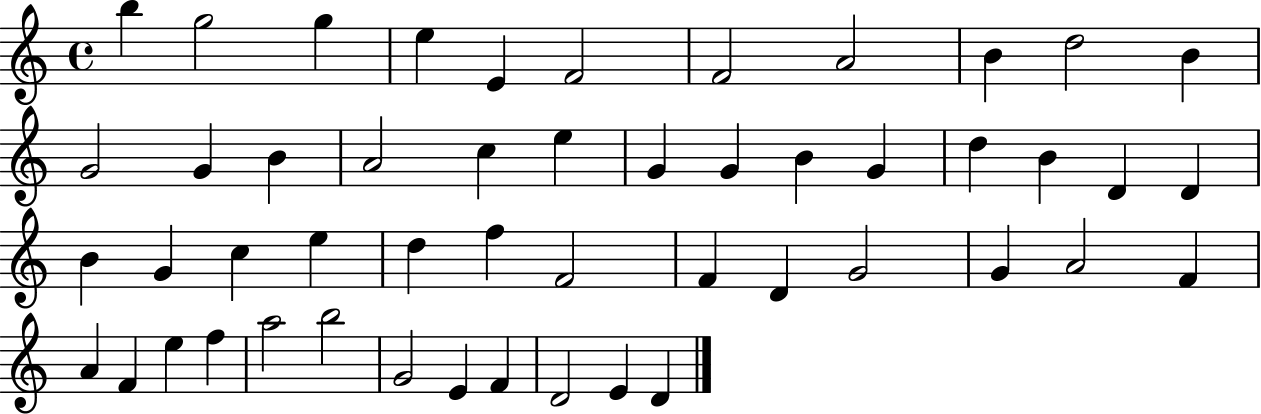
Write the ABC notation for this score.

X:1
T:
M:C
L:1/8
K:C
b2 g4 g2 | e2 E2 F4 | F4 A4 | B2 d4 B2 |
G4 G2 B2 | A4 c2 e2 | G2 G2 B2 G2 | d2 B2 D2 D2 |
B2 G2 c2 e2 | d2 f2 F4 | F2 D2 G4 | G2 A4 F2 |
A2 F2 e2 f2 | a4 b4 | G4 E2 F2 | D4 E2 D2 |]